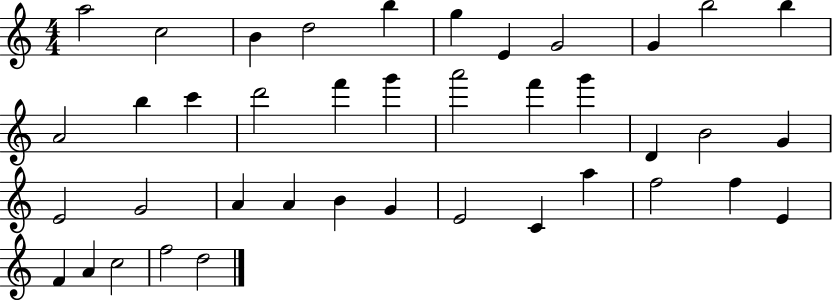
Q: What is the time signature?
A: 4/4